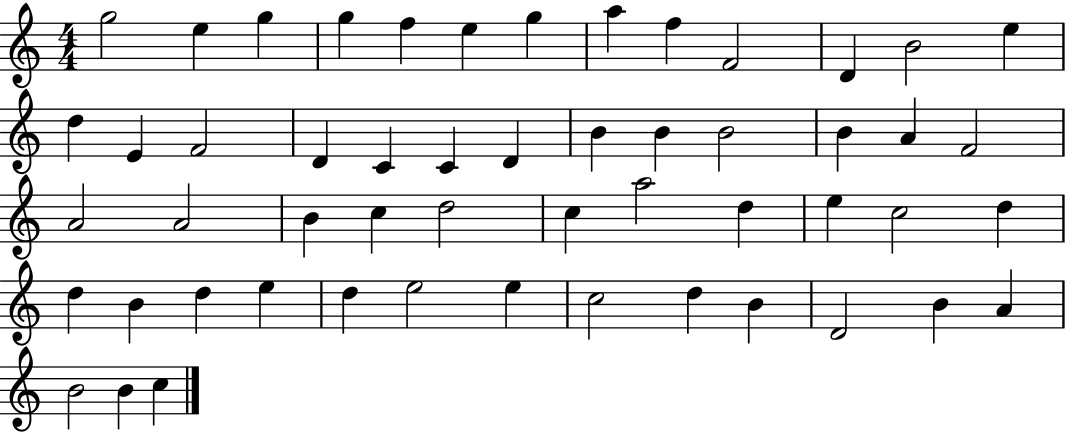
G5/h E5/q G5/q G5/q F5/q E5/q G5/q A5/q F5/q F4/h D4/q B4/h E5/q D5/q E4/q F4/h D4/q C4/q C4/q D4/q B4/q B4/q B4/h B4/q A4/q F4/h A4/h A4/h B4/q C5/q D5/h C5/q A5/h D5/q E5/q C5/h D5/q D5/q B4/q D5/q E5/q D5/q E5/h E5/q C5/h D5/q B4/q D4/h B4/q A4/q B4/h B4/q C5/q